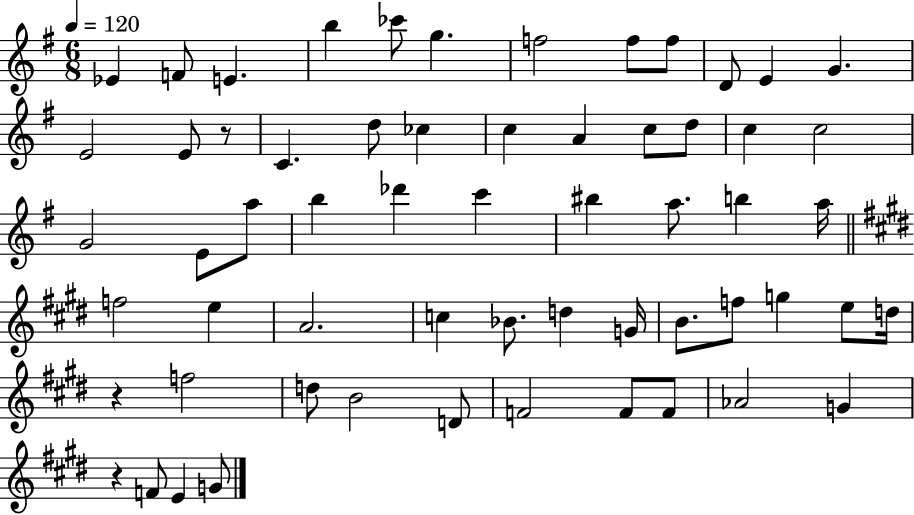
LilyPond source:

{
  \clef treble
  \numericTimeSignature
  \time 6/8
  \key g \major
  \tempo 4 = 120
  ees'4 f'8 e'4. | b''4 ces'''8 g''4. | f''2 f''8 f''8 | d'8 e'4 g'4. | \break e'2 e'8 r8 | c'4. d''8 ces''4 | c''4 a'4 c''8 d''8 | c''4 c''2 | \break g'2 e'8 a''8 | b''4 des'''4 c'''4 | bis''4 a''8. b''4 a''16 | \bar "||" \break \key e \major f''2 e''4 | a'2. | c''4 bes'8. d''4 g'16 | b'8. f''8 g''4 e''8 d''16 | \break r4 f''2 | d''8 b'2 d'8 | f'2 f'8 f'8 | aes'2 g'4 | \break r4 f'8 e'4 g'8 | \bar "|."
}